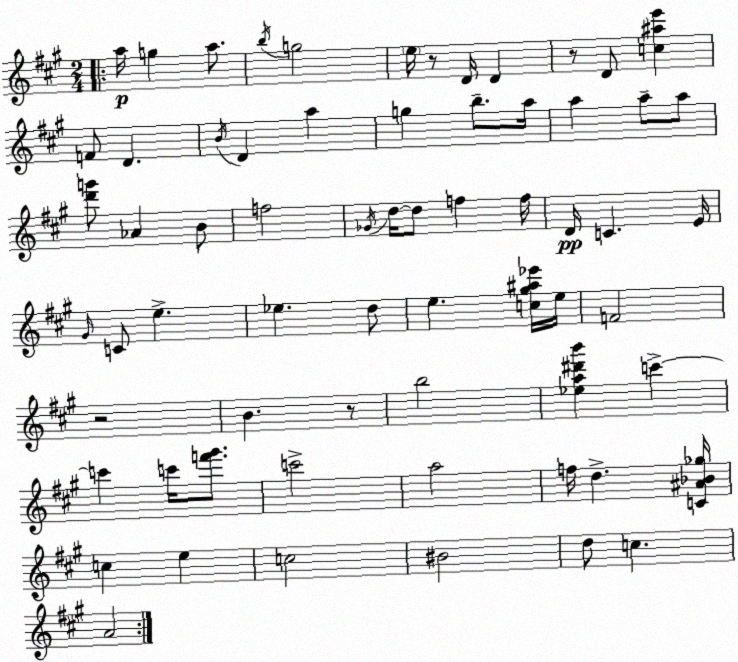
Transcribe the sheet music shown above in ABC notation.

X:1
T:
M:2/4
L:1/8
K:A
|: !p!a/2 =g2 a3/2 | {/b/2} =g4 | e/2 z D/2 D2 | z D [=c^ae']2 |
=F D3 | {/B/2} D2 a2 | =g2 !tenuto!b3/2 a/2 | a2 !tenuto!a a |
[d'=g'] _A2 B | =f4 | {/_G/2} d/2- d =f2 =f/2 | !pp!D/2 =C3 E/2 |
{G/2} =C !accent!e3 | _e3 d | e3 [=cg^a_e']/2 =e/2 | =F4 |
z4 | B3 z | b4 | [_ea^d'b']2 !accent!=c'2- |
=c'2 =c'/2 [=f'g']3/2 | !accent!=c'4 | a4 | =f/2 !accent!d3 [=C^A_B_g]/2 |
=c2 e2 | =c4 | ^B4 | d =c3 |
A4 :|